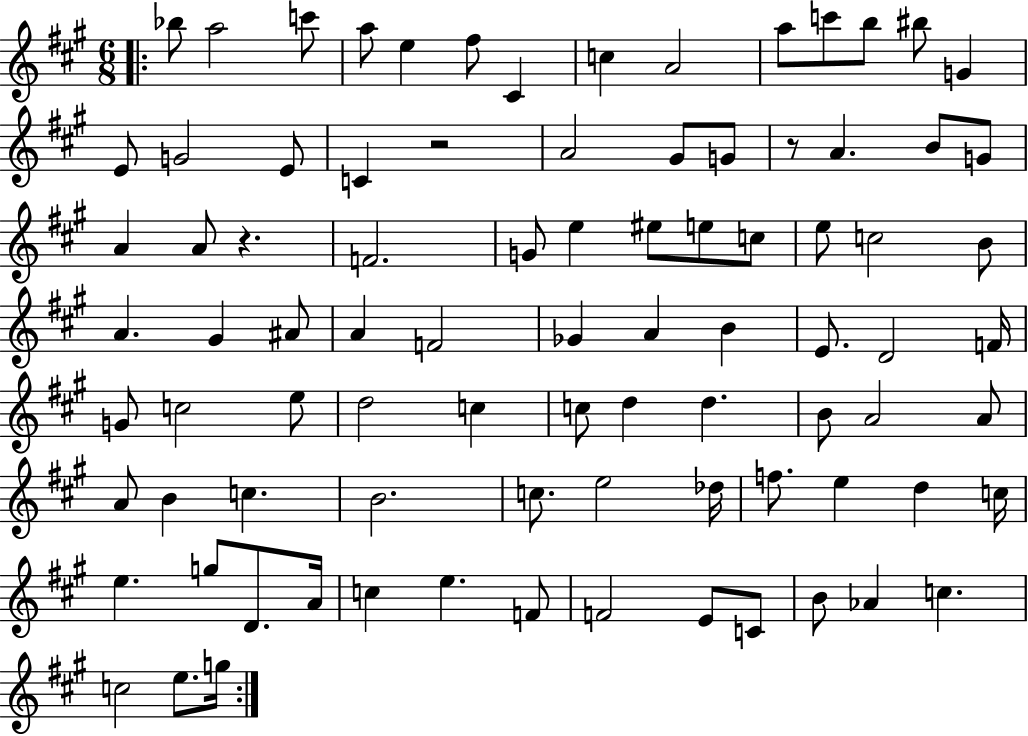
{
  \clef treble
  \numericTimeSignature
  \time 6/8
  \key a \major
  \repeat volta 2 { \bar ".|:" bes''8 a''2 c'''8 | a''8 e''4 fis''8 cis'4 | c''4 a'2 | a''8 c'''8 b''8 bis''8 g'4 | \break e'8 g'2 e'8 | c'4 r2 | a'2 gis'8 g'8 | r8 a'4. b'8 g'8 | \break a'4 a'8 r4. | f'2. | g'8 e''4 eis''8 e''8 c''8 | e''8 c''2 b'8 | \break a'4. gis'4 ais'8 | a'4 f'2 | ges'4 a'4 b'4 | e'8. d'2 f'16 | \break g'8 c''2 e''8 | d''2 c''4 | c''8 d''4 d''4. | b'8 a'2 a'8 | \break a'8 b'4 c''4. | b'2. | c''8. e''2 des''16 | f''8. e''4 d''4 c''16 | \break e''4. g''8 d'8. a'16 | c''4 e''4. f'8 | f'2 e'8 c'8 | b'8 aes'4 c''4. | \break c''2 e''8. g''16 | }
}